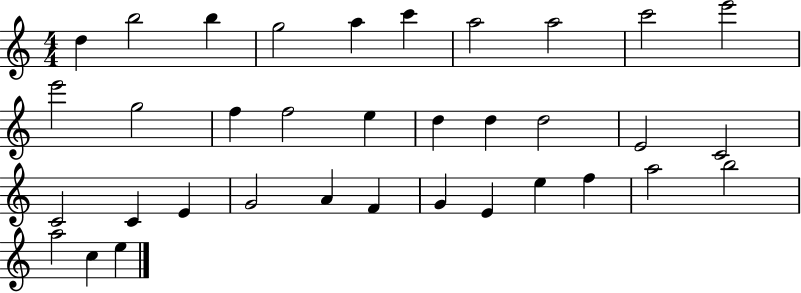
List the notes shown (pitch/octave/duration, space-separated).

D5/q B5/h B5/q G5/h A5/q C6/q A5/h A5/h C6/h E6/h E6/h G5/h F5/q F5/h E5/q D5/q D5/q D5/h E4/h C4/h C4/h C4/q E4/q G4/h A4/q F4/q G4/q E4/q E5/q F5/q A5/h B5/h A5/h C5/q E5/q